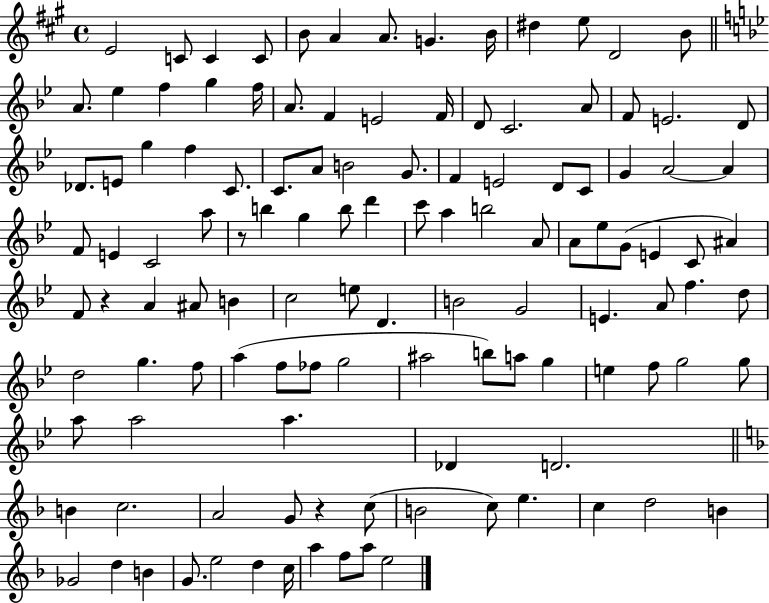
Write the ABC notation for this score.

X:1
T:
M:C
L:1/8
K:A
E4 =C =C2 =C | B A2 A3/2 =G3 B/2 | ^d2 e =D4 B ||
K:Bb
A3/2 e2 f2 g2 f/2 | A3/2 F2 =E4 F/2 | D C6 A | F =E6 D |
_D3/2 =E g2 f2 C3/2 | C3/2 A =B4 G3/2 | F2 =E4 D C | G2 A4- A2 |
F =E2 C4 a | z =b2 g2 =b d'2 | c' a2 =b4 A | A e (G =E2 C ^A2) |
F z2 A2 ^A =B2 | c4 =e D3 | =B4 G4 | =E3 A f3 d |
d4 g3 f | (a2 f _f g4 | ^a4 =b) =a g2 | =e2 f g4 g |
a a4 a3 | _D2 =D6 ||
K:Dm
=B2 c6 | A4 G z2 (c | =B4 c) e3 | c2 d4 =B2 |
_G4 d2 =B2 | G3/2 e4 d2 c/2 | a2 f a e4 |]